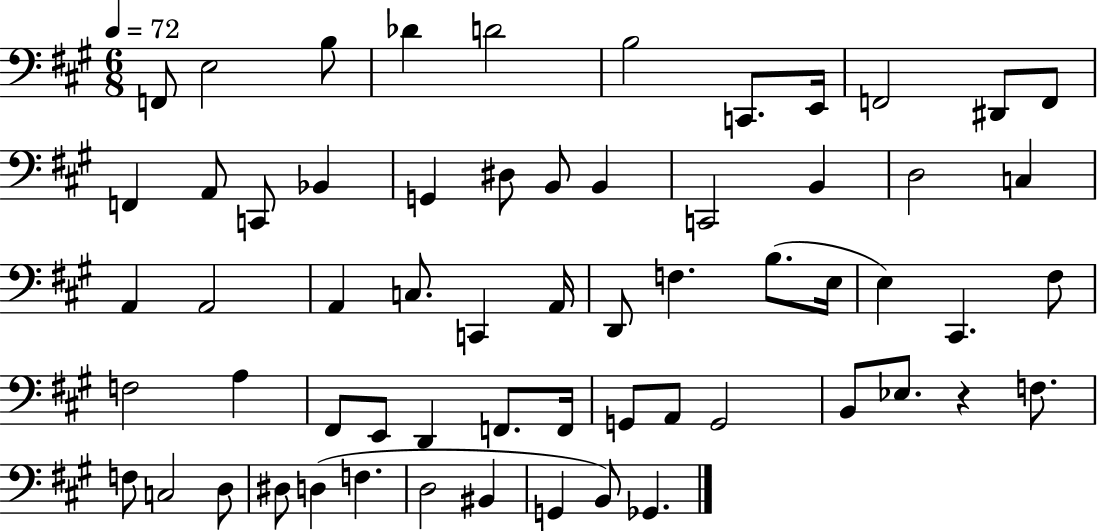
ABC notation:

X:1
T:
M:6/8
L:1/8
Q:1/4=72
K:A clef=bass
=F,, E,4 B, | _D2 =D4 | B,4 =C,,3/2 E,,/2 | =F,,4 ^D,, =F,, |
=F,,2 A,, =C,, _B,,2 | =G,,2 ^D, B,, B,,2 | =C,,4 B,,2 | D,4 =C,2 |
A,,2 A,,4 | A,,2 =C,3/2 =C,,2 A,,/2 | D,, =F,3 (B,3/2 E,/2 | E,2) C,,3 F, |
=F,4 A,2 | F,, E,, D,,2 =F,,3/2 =F,,/2 | =G,, A,, =G,,4 | B,, _E,3/2 z2 =F,3/2 |
=F, =C,4 D, | ^D, (=D,2 =F,3 | D,4 ^B,,2 | =G,,2 B,,) _G,,3 |]